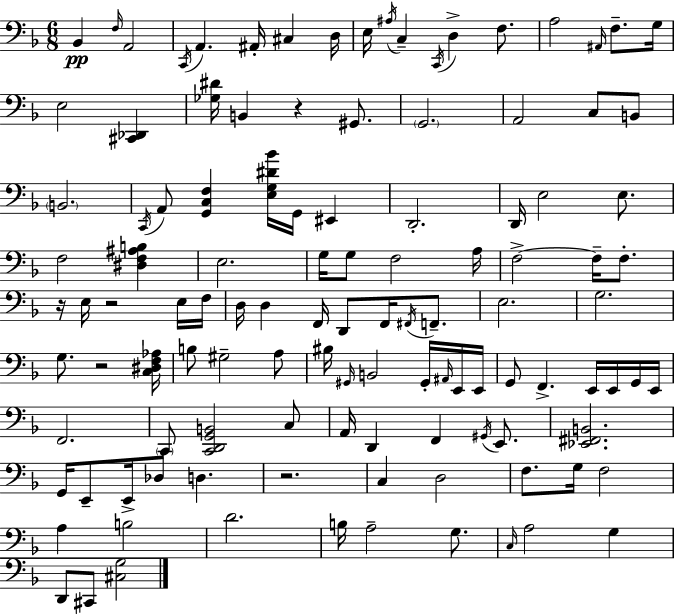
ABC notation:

X:1
T:
M:6/8
L:1/8
K:F clef=bass
!pp!B,,2 {F,/2} A,,4 | {/C,,/2} A,,3 .^A,,/2 ^C,2 D,/2 | E,/2 {/^A,/2} !tenuto!C,2 {/C,,/2} !accent!D,2 F,3/2 | A,4 {^A,,/2} !tenuto!F,3/2 G,/2 |
E,4 [^C,,_D,,]2 | [_G,^D]/2 =B,,2 z2 ^G,,3/2 | G,,6 | A,,4 C, =B,, |
=B,,6 | {/C,,/2} A,, [G,,C,F,]2 [E,G,^DB]/2 G,,/2 ^E,,2 | .D,,6 | D,,/2 E,4 E,3/2 |
F,4 [^D,F,^A,=B,]2 | E,6 | G,/2 G, F,4 A,/2 | !accent!F,4- !tenuto!F,/2 .F,3/2 |
z/2 E,/2 z4 E,/2 F,/2 | D,/2 D,2 F,,/2 D,, F,,/2 {/^F,,/2} !tenuto!=F,,3/2 | E,6 | G,6 |
G,3/2 z4 [C,^D,F,_A,]/2 | =B, !tenuto!^G,4 A, | ^B,/2 {^G,,/2} =B,,4 .^G,,/2 {^A,,/2} E,,/2 E,,/2 | G,, !accent!F,,3 E,,/2 E,,/2 G,,/2 E,,/2 |
F,,6 | C,, [C,,D,,G,,=B,,]4 C, | A,,/2 D,,2 F,,2 {/^G,,/2} E,,3/2 | [_E,,^F,,=B,,]6 |
G,,/2 !tenuto!E,, !accent!E,,/2 _D, =D,3 | z6 | C,2 D,4 | F,3/2 G,/2 F,4 |
A,2 =B,4 | D6 | =B,/2 !tenuto!A,4 G,3/2 | {C,/2} A,4 G,2 |
D,, ^C,, [^C,G,]4 |]